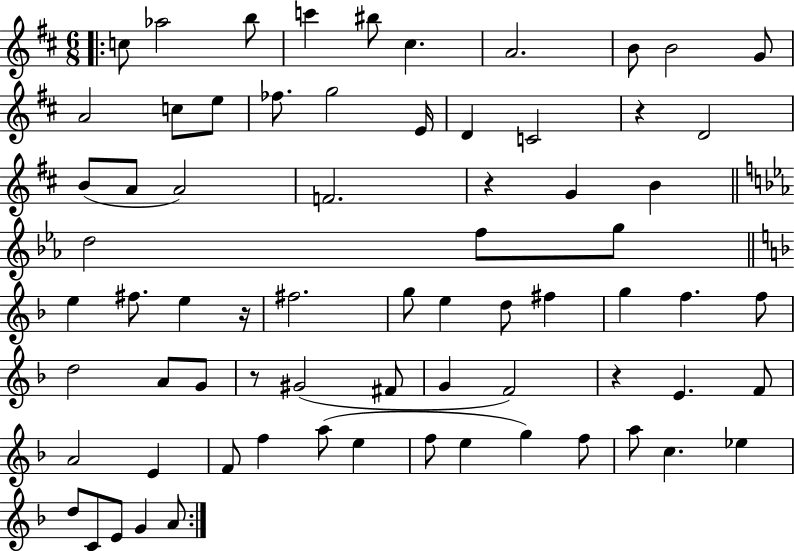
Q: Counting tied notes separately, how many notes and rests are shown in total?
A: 71